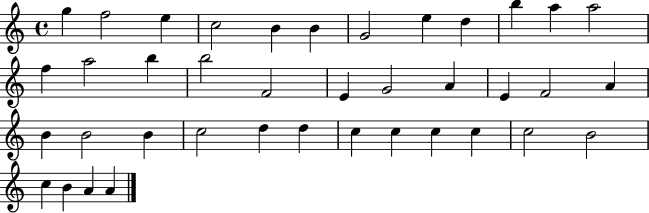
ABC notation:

X:1
T:
M:C
L:1/8
K:C
g2 f4 e2 | c4 B2 B2 | G4 e2 d2 | b2 a2 a4 |
f2 a4 b2 | b4 F4 | E2 G4 A2 | E2 F4 A2 |
B2 B4 B2 | c4 d2 d2 | c2 c2 c2 c2 | c4 B4 |
c2 B2 A2 A2 |]